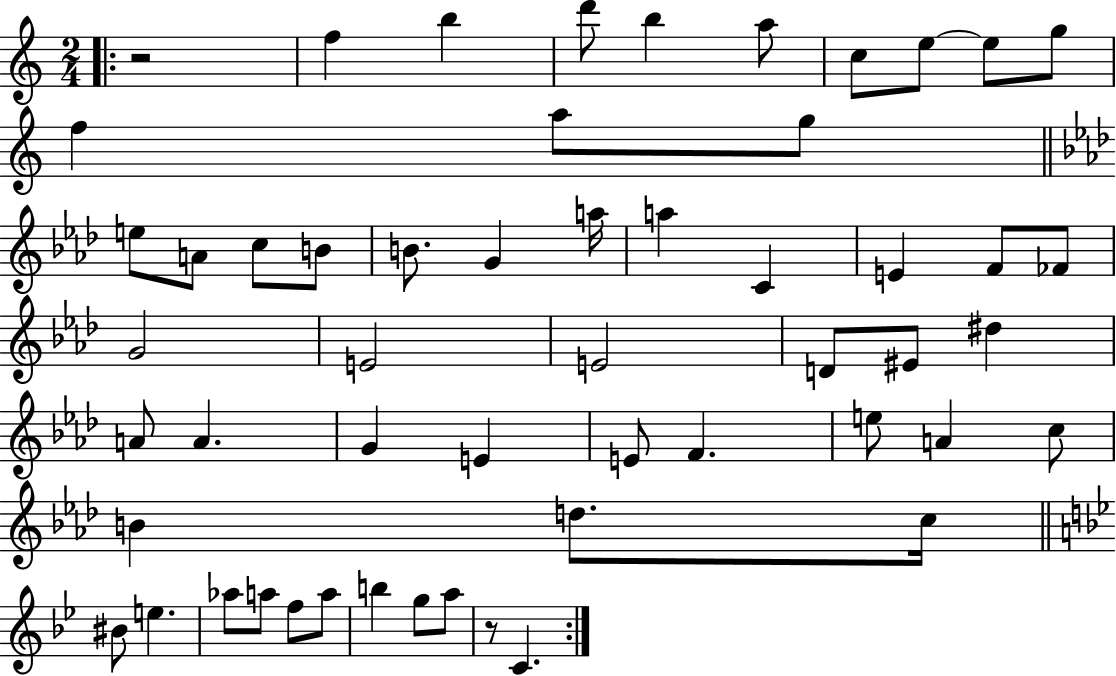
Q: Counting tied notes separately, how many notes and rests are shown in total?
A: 54